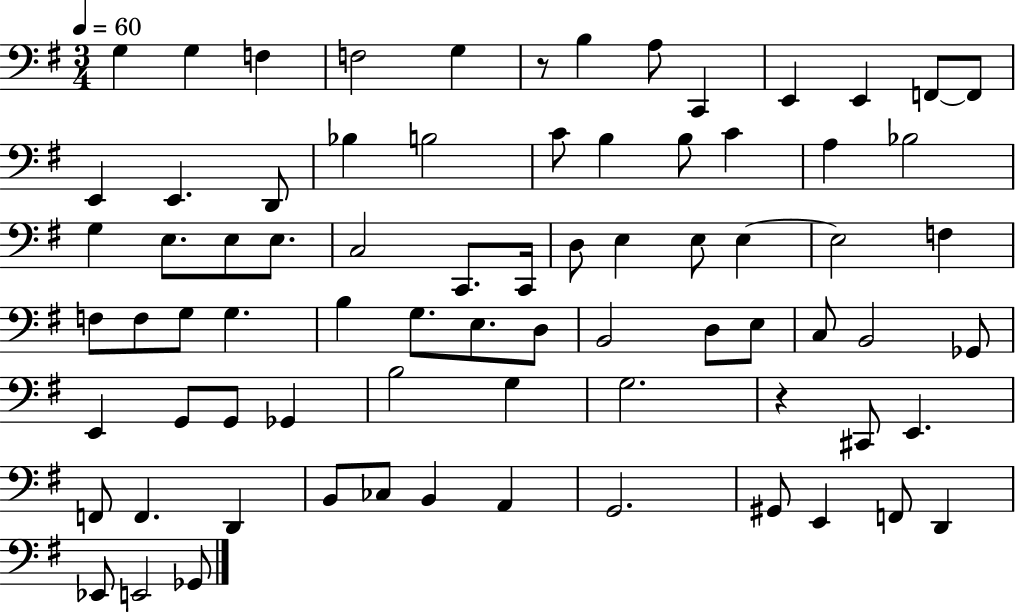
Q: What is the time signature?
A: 3/4